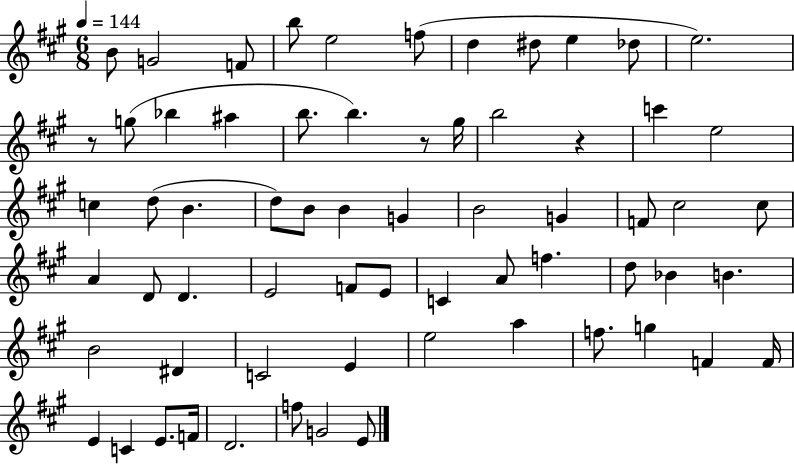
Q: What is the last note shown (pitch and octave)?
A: E4